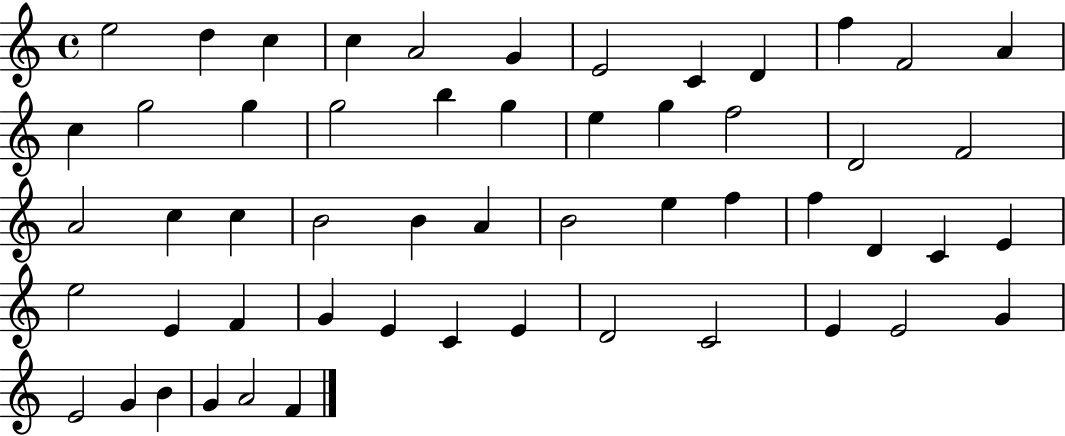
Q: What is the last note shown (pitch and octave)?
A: F4